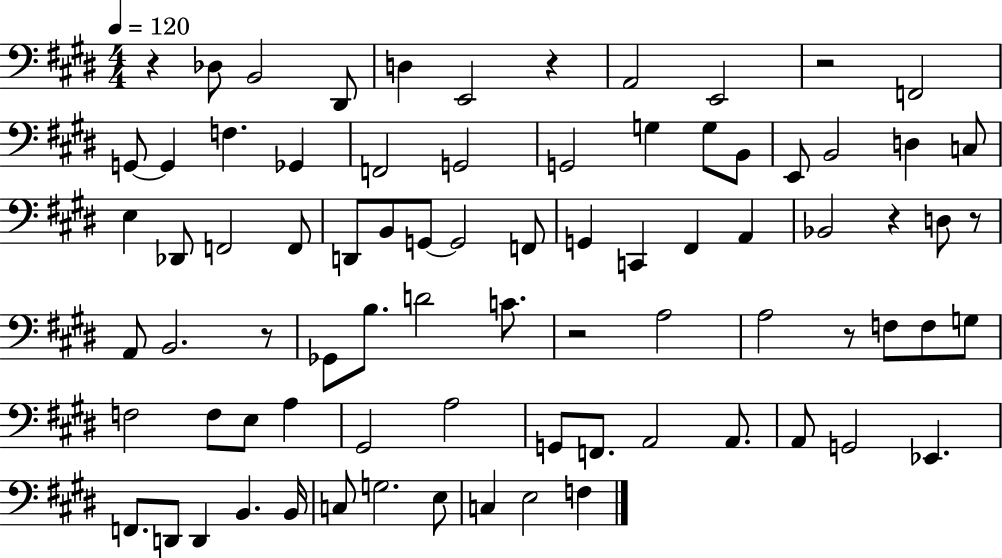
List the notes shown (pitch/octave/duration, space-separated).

R/q Db3/e B2/h D#2/e D3/q E2/h R/q A2/h E2/h R/h F2/h G2/e G2/q F3/q. Gb2/q F2/h G2/h G2/h G3/q G3/e B2/e E2/e B2/h D3/q C3/e E3/q Db2/e F2/h F2/e D2/e B2/e G2/e G2/h F2/e G2/q C2/q F#2/q A2/q Bb2/h R/q D3/e R/e A2/e B2/h. R/e Gb2/e B3/e. D4/h C4/e. R/h A3/h A3/h R/e F3/e F3/e G3/e F3/h F3/e E3/e A3/q G#2/h A3/h G2/e F2/e. A2/h A2/e. A2/e G2/h Eb2/q. F2/e. D2/e D2/q B2/q. B2/s C3/e G3/h. E3/e C3/q E3/h F3/q